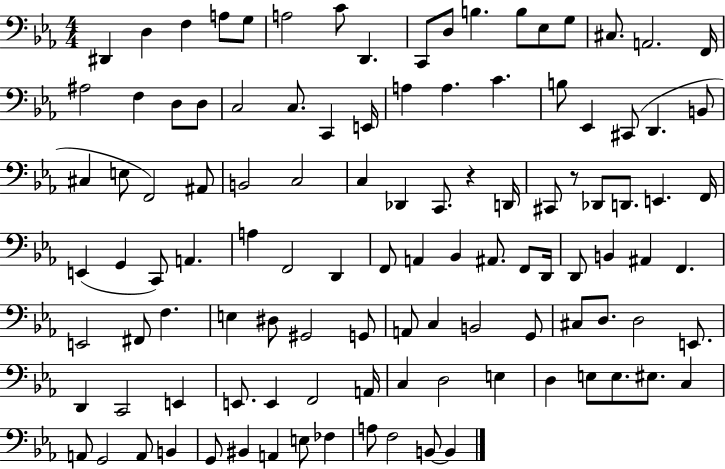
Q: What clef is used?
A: bass